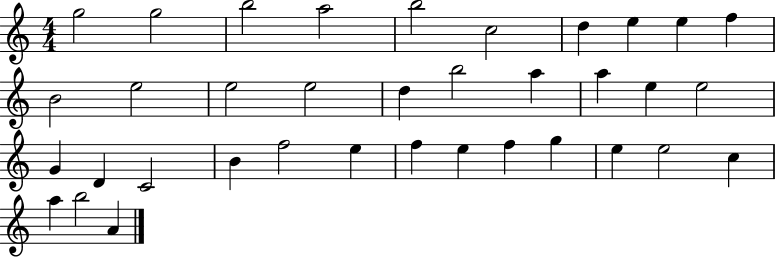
G5/h G5/h B5/h A5/h B5/h C5/h D5/q E5/q E5/q F5/q B4/h E5/h E5/h E5/h D5/q B5/h A5/q A5/q E5/q E5/h G4/q D4/q C4/h B4/q F5/h E5/q F5/q E5/q F5/q G5/q E5/q E5/h C5/q A5/q B5/h A4/q